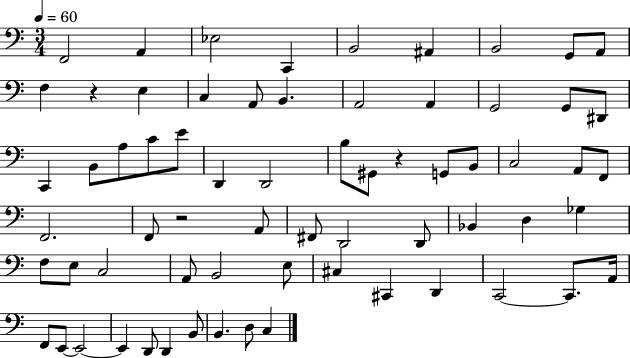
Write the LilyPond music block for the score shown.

{
  \clef bass
  \numericTimeSignature
  \time 3/4
  \key c \major
  \tempo 4 = 60
  f,2 a,4 | ees2 c,4 | b,2 ais,4 | b,2 g,8 a,8 | \break f4 r4 e4 | c4 a,8 b,4. | a,2 a,4 | g,2 g,8 dis,8 | \break c,4 b,8 a8 c'8 e'8 | d,4 d,2 | b8 gis,8 r4 g,8 b,8 | c2 a,8 f,8 | \break f,2. | f,8 r2 a,8 | fis,8 d,2 d,8 | bes,4 d4 ges4 | \break f8 e8 c2 | a,8 b,2 e8 | cis4 cis,4 d,4 | c,2~ c,8. a,16 | \break f,8 e,8~ e,2~ | e,4 d,8 d,4 b,8 | b,4. d8 c4 | \bar "|."
}